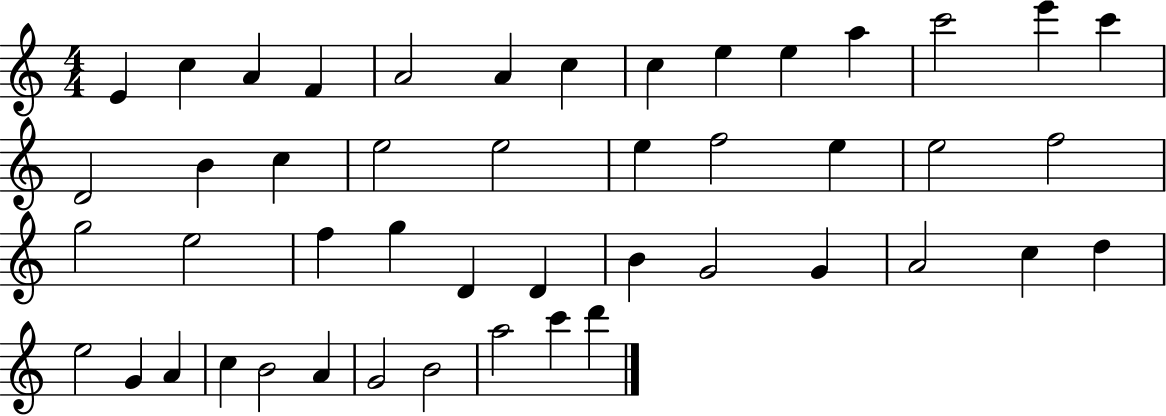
{
  \clef treble
  \numericTimeSignature
  \time 4/4
  \key c \major
  e'4 c''4 a'4 f'4 | a'2 a'4 c''4 | c''4 e''4 e''4 a''4 | c'''2 e'''4 c'''4 | \break d'2 b'4 c''4 | e''2 e''2 | e''4 f''2 e''4 | e''2 f''2 | \break g''2 e''2 | f''4 g''4 d'4 d'4 | b'4 g'2 g'4 | a'2 c''4 d''4 | \break e''2 g'4 a'4 | c''4 b'2 a'4 | g'2 b'2 | a''2 c'''4 d'''4 | \break \bar "|."
}